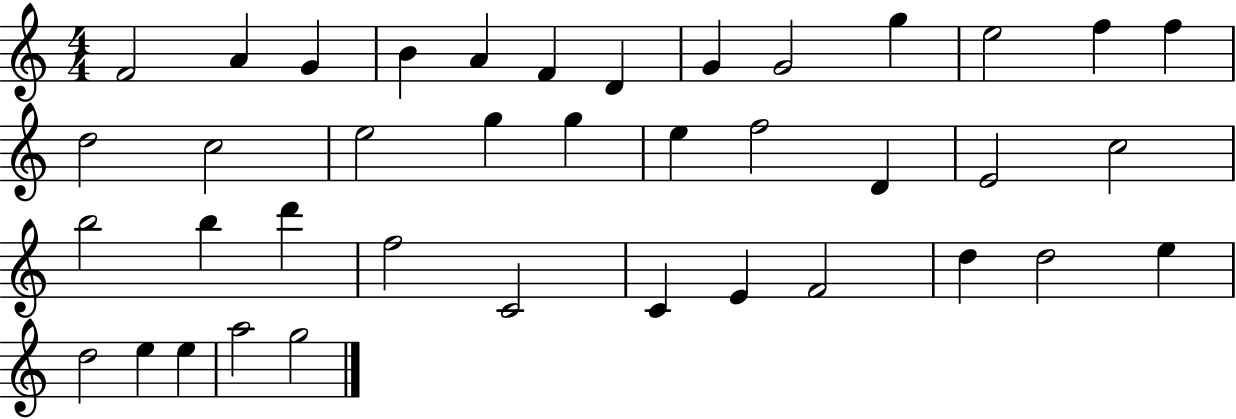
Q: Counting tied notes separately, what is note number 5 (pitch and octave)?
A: A4